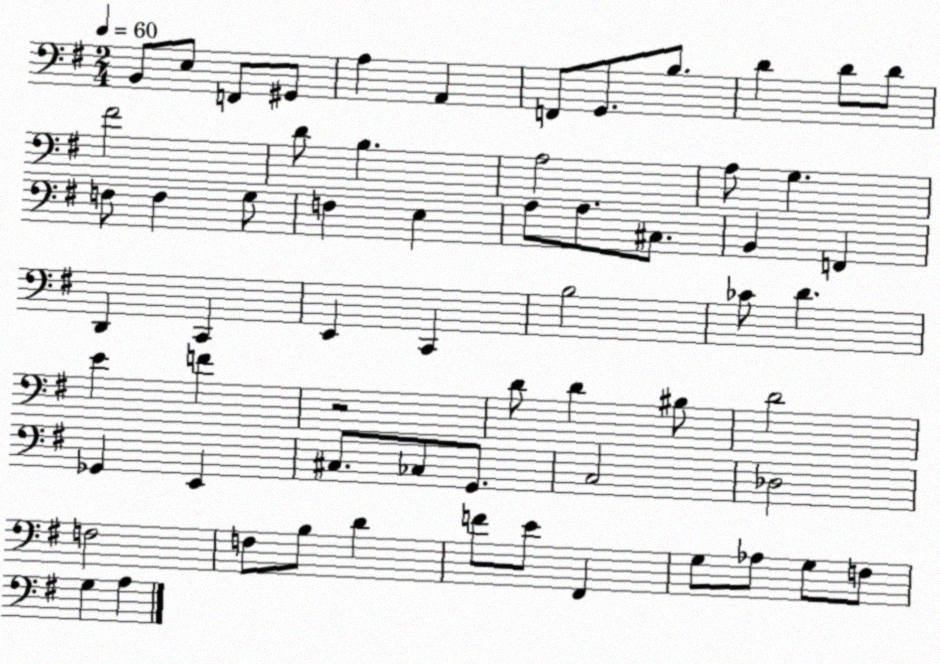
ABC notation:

X:1
T:
M:2/4
L:1/8
Q:1/4=60
K:G clef=bass
B,, E, =F,, ^G,, | A,2 A,,2 | =F,, G,,3/2 B,3/2 | D2 D D |
F4 | D B,3 | A,4 | A, G,3 |
=F, =F,2 G, | =F,2 E,2 | A, A,3/2 ^C,3/2 | B,,2 =F,,2 |
D,,2 C,,2 | E,,2 C,,2 | B,4 | _C D3 |
E2 =F2 | z4 | D D2 ^B, | D4 |
_G,,2 E,,2 | ^C,3/2 _C, G,,3/2 | C,4 | _D,4 |
=F,4 | =F, B, D2 | =F E ^F,,2 | G, _A, G, =F, |
G,2 A,2 |]